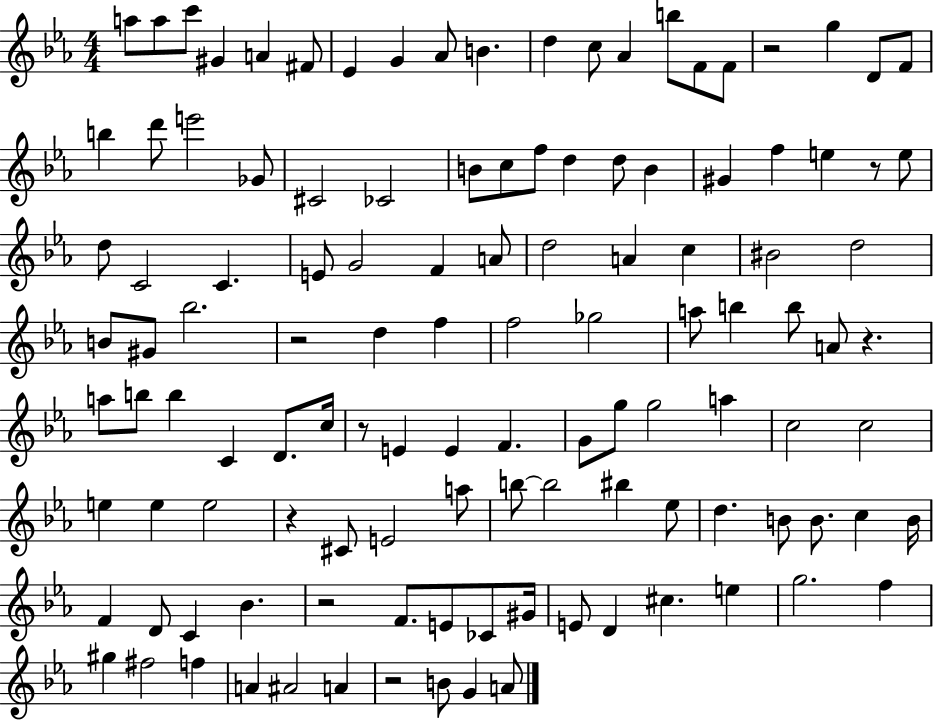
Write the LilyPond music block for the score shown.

{
  \clef treble
  \numericTimeSignature
  \time 4/4
  \key ees \major
  a''8 a''8 c'''8 gis'4 a'4 fis'8 | ees'4 g'4 aes'8 b'4. | d''4 c''8 aes'4 b''8 f'8 f'8 | r2 g''4 d'8 f'8 | \break b''4 d'''8 e'''2 ges'8 | cis'2 ces'2 | b'8 c''8 f''8 d''4 d''8 b'4 | gis'4 f''4 e''4 r8 e''8 | \break d''8 c'2 c'4. | e'8 g'2 f'4 a'8 | d''2 a'4 c''4 | bis'2 d''2 | \break b'8 gis'8 bes''2. | r2 d''4 f''4 | f''2 ges''2 | a''8 b''4 b''8 a'8 r4. | \break a''8 b''8 b''4 c'4 d'8. c''16 | r8 e'4 e'4 f'4. | g'8 g''8 g''2 a''4 | c''2 c''2 | \break e''4 e''4 e''2 | r4 cis'8 e'2 a''8 | b''8~ b''2 bis''4 ees''8 | d''4. b'8 b'8. c''4 b'16 | \break f'4 d'8 c'4 bes'4. | r2 f'8. e'8 ces'8 gis'16 | e'8 d'4 cis''4. e''4 | g''2. f''4 | \break gis''4 fis''2 f''4 | a'4 ais'2 a'4 | r2 b'8 g'4 a'8 | \bar "|."
}